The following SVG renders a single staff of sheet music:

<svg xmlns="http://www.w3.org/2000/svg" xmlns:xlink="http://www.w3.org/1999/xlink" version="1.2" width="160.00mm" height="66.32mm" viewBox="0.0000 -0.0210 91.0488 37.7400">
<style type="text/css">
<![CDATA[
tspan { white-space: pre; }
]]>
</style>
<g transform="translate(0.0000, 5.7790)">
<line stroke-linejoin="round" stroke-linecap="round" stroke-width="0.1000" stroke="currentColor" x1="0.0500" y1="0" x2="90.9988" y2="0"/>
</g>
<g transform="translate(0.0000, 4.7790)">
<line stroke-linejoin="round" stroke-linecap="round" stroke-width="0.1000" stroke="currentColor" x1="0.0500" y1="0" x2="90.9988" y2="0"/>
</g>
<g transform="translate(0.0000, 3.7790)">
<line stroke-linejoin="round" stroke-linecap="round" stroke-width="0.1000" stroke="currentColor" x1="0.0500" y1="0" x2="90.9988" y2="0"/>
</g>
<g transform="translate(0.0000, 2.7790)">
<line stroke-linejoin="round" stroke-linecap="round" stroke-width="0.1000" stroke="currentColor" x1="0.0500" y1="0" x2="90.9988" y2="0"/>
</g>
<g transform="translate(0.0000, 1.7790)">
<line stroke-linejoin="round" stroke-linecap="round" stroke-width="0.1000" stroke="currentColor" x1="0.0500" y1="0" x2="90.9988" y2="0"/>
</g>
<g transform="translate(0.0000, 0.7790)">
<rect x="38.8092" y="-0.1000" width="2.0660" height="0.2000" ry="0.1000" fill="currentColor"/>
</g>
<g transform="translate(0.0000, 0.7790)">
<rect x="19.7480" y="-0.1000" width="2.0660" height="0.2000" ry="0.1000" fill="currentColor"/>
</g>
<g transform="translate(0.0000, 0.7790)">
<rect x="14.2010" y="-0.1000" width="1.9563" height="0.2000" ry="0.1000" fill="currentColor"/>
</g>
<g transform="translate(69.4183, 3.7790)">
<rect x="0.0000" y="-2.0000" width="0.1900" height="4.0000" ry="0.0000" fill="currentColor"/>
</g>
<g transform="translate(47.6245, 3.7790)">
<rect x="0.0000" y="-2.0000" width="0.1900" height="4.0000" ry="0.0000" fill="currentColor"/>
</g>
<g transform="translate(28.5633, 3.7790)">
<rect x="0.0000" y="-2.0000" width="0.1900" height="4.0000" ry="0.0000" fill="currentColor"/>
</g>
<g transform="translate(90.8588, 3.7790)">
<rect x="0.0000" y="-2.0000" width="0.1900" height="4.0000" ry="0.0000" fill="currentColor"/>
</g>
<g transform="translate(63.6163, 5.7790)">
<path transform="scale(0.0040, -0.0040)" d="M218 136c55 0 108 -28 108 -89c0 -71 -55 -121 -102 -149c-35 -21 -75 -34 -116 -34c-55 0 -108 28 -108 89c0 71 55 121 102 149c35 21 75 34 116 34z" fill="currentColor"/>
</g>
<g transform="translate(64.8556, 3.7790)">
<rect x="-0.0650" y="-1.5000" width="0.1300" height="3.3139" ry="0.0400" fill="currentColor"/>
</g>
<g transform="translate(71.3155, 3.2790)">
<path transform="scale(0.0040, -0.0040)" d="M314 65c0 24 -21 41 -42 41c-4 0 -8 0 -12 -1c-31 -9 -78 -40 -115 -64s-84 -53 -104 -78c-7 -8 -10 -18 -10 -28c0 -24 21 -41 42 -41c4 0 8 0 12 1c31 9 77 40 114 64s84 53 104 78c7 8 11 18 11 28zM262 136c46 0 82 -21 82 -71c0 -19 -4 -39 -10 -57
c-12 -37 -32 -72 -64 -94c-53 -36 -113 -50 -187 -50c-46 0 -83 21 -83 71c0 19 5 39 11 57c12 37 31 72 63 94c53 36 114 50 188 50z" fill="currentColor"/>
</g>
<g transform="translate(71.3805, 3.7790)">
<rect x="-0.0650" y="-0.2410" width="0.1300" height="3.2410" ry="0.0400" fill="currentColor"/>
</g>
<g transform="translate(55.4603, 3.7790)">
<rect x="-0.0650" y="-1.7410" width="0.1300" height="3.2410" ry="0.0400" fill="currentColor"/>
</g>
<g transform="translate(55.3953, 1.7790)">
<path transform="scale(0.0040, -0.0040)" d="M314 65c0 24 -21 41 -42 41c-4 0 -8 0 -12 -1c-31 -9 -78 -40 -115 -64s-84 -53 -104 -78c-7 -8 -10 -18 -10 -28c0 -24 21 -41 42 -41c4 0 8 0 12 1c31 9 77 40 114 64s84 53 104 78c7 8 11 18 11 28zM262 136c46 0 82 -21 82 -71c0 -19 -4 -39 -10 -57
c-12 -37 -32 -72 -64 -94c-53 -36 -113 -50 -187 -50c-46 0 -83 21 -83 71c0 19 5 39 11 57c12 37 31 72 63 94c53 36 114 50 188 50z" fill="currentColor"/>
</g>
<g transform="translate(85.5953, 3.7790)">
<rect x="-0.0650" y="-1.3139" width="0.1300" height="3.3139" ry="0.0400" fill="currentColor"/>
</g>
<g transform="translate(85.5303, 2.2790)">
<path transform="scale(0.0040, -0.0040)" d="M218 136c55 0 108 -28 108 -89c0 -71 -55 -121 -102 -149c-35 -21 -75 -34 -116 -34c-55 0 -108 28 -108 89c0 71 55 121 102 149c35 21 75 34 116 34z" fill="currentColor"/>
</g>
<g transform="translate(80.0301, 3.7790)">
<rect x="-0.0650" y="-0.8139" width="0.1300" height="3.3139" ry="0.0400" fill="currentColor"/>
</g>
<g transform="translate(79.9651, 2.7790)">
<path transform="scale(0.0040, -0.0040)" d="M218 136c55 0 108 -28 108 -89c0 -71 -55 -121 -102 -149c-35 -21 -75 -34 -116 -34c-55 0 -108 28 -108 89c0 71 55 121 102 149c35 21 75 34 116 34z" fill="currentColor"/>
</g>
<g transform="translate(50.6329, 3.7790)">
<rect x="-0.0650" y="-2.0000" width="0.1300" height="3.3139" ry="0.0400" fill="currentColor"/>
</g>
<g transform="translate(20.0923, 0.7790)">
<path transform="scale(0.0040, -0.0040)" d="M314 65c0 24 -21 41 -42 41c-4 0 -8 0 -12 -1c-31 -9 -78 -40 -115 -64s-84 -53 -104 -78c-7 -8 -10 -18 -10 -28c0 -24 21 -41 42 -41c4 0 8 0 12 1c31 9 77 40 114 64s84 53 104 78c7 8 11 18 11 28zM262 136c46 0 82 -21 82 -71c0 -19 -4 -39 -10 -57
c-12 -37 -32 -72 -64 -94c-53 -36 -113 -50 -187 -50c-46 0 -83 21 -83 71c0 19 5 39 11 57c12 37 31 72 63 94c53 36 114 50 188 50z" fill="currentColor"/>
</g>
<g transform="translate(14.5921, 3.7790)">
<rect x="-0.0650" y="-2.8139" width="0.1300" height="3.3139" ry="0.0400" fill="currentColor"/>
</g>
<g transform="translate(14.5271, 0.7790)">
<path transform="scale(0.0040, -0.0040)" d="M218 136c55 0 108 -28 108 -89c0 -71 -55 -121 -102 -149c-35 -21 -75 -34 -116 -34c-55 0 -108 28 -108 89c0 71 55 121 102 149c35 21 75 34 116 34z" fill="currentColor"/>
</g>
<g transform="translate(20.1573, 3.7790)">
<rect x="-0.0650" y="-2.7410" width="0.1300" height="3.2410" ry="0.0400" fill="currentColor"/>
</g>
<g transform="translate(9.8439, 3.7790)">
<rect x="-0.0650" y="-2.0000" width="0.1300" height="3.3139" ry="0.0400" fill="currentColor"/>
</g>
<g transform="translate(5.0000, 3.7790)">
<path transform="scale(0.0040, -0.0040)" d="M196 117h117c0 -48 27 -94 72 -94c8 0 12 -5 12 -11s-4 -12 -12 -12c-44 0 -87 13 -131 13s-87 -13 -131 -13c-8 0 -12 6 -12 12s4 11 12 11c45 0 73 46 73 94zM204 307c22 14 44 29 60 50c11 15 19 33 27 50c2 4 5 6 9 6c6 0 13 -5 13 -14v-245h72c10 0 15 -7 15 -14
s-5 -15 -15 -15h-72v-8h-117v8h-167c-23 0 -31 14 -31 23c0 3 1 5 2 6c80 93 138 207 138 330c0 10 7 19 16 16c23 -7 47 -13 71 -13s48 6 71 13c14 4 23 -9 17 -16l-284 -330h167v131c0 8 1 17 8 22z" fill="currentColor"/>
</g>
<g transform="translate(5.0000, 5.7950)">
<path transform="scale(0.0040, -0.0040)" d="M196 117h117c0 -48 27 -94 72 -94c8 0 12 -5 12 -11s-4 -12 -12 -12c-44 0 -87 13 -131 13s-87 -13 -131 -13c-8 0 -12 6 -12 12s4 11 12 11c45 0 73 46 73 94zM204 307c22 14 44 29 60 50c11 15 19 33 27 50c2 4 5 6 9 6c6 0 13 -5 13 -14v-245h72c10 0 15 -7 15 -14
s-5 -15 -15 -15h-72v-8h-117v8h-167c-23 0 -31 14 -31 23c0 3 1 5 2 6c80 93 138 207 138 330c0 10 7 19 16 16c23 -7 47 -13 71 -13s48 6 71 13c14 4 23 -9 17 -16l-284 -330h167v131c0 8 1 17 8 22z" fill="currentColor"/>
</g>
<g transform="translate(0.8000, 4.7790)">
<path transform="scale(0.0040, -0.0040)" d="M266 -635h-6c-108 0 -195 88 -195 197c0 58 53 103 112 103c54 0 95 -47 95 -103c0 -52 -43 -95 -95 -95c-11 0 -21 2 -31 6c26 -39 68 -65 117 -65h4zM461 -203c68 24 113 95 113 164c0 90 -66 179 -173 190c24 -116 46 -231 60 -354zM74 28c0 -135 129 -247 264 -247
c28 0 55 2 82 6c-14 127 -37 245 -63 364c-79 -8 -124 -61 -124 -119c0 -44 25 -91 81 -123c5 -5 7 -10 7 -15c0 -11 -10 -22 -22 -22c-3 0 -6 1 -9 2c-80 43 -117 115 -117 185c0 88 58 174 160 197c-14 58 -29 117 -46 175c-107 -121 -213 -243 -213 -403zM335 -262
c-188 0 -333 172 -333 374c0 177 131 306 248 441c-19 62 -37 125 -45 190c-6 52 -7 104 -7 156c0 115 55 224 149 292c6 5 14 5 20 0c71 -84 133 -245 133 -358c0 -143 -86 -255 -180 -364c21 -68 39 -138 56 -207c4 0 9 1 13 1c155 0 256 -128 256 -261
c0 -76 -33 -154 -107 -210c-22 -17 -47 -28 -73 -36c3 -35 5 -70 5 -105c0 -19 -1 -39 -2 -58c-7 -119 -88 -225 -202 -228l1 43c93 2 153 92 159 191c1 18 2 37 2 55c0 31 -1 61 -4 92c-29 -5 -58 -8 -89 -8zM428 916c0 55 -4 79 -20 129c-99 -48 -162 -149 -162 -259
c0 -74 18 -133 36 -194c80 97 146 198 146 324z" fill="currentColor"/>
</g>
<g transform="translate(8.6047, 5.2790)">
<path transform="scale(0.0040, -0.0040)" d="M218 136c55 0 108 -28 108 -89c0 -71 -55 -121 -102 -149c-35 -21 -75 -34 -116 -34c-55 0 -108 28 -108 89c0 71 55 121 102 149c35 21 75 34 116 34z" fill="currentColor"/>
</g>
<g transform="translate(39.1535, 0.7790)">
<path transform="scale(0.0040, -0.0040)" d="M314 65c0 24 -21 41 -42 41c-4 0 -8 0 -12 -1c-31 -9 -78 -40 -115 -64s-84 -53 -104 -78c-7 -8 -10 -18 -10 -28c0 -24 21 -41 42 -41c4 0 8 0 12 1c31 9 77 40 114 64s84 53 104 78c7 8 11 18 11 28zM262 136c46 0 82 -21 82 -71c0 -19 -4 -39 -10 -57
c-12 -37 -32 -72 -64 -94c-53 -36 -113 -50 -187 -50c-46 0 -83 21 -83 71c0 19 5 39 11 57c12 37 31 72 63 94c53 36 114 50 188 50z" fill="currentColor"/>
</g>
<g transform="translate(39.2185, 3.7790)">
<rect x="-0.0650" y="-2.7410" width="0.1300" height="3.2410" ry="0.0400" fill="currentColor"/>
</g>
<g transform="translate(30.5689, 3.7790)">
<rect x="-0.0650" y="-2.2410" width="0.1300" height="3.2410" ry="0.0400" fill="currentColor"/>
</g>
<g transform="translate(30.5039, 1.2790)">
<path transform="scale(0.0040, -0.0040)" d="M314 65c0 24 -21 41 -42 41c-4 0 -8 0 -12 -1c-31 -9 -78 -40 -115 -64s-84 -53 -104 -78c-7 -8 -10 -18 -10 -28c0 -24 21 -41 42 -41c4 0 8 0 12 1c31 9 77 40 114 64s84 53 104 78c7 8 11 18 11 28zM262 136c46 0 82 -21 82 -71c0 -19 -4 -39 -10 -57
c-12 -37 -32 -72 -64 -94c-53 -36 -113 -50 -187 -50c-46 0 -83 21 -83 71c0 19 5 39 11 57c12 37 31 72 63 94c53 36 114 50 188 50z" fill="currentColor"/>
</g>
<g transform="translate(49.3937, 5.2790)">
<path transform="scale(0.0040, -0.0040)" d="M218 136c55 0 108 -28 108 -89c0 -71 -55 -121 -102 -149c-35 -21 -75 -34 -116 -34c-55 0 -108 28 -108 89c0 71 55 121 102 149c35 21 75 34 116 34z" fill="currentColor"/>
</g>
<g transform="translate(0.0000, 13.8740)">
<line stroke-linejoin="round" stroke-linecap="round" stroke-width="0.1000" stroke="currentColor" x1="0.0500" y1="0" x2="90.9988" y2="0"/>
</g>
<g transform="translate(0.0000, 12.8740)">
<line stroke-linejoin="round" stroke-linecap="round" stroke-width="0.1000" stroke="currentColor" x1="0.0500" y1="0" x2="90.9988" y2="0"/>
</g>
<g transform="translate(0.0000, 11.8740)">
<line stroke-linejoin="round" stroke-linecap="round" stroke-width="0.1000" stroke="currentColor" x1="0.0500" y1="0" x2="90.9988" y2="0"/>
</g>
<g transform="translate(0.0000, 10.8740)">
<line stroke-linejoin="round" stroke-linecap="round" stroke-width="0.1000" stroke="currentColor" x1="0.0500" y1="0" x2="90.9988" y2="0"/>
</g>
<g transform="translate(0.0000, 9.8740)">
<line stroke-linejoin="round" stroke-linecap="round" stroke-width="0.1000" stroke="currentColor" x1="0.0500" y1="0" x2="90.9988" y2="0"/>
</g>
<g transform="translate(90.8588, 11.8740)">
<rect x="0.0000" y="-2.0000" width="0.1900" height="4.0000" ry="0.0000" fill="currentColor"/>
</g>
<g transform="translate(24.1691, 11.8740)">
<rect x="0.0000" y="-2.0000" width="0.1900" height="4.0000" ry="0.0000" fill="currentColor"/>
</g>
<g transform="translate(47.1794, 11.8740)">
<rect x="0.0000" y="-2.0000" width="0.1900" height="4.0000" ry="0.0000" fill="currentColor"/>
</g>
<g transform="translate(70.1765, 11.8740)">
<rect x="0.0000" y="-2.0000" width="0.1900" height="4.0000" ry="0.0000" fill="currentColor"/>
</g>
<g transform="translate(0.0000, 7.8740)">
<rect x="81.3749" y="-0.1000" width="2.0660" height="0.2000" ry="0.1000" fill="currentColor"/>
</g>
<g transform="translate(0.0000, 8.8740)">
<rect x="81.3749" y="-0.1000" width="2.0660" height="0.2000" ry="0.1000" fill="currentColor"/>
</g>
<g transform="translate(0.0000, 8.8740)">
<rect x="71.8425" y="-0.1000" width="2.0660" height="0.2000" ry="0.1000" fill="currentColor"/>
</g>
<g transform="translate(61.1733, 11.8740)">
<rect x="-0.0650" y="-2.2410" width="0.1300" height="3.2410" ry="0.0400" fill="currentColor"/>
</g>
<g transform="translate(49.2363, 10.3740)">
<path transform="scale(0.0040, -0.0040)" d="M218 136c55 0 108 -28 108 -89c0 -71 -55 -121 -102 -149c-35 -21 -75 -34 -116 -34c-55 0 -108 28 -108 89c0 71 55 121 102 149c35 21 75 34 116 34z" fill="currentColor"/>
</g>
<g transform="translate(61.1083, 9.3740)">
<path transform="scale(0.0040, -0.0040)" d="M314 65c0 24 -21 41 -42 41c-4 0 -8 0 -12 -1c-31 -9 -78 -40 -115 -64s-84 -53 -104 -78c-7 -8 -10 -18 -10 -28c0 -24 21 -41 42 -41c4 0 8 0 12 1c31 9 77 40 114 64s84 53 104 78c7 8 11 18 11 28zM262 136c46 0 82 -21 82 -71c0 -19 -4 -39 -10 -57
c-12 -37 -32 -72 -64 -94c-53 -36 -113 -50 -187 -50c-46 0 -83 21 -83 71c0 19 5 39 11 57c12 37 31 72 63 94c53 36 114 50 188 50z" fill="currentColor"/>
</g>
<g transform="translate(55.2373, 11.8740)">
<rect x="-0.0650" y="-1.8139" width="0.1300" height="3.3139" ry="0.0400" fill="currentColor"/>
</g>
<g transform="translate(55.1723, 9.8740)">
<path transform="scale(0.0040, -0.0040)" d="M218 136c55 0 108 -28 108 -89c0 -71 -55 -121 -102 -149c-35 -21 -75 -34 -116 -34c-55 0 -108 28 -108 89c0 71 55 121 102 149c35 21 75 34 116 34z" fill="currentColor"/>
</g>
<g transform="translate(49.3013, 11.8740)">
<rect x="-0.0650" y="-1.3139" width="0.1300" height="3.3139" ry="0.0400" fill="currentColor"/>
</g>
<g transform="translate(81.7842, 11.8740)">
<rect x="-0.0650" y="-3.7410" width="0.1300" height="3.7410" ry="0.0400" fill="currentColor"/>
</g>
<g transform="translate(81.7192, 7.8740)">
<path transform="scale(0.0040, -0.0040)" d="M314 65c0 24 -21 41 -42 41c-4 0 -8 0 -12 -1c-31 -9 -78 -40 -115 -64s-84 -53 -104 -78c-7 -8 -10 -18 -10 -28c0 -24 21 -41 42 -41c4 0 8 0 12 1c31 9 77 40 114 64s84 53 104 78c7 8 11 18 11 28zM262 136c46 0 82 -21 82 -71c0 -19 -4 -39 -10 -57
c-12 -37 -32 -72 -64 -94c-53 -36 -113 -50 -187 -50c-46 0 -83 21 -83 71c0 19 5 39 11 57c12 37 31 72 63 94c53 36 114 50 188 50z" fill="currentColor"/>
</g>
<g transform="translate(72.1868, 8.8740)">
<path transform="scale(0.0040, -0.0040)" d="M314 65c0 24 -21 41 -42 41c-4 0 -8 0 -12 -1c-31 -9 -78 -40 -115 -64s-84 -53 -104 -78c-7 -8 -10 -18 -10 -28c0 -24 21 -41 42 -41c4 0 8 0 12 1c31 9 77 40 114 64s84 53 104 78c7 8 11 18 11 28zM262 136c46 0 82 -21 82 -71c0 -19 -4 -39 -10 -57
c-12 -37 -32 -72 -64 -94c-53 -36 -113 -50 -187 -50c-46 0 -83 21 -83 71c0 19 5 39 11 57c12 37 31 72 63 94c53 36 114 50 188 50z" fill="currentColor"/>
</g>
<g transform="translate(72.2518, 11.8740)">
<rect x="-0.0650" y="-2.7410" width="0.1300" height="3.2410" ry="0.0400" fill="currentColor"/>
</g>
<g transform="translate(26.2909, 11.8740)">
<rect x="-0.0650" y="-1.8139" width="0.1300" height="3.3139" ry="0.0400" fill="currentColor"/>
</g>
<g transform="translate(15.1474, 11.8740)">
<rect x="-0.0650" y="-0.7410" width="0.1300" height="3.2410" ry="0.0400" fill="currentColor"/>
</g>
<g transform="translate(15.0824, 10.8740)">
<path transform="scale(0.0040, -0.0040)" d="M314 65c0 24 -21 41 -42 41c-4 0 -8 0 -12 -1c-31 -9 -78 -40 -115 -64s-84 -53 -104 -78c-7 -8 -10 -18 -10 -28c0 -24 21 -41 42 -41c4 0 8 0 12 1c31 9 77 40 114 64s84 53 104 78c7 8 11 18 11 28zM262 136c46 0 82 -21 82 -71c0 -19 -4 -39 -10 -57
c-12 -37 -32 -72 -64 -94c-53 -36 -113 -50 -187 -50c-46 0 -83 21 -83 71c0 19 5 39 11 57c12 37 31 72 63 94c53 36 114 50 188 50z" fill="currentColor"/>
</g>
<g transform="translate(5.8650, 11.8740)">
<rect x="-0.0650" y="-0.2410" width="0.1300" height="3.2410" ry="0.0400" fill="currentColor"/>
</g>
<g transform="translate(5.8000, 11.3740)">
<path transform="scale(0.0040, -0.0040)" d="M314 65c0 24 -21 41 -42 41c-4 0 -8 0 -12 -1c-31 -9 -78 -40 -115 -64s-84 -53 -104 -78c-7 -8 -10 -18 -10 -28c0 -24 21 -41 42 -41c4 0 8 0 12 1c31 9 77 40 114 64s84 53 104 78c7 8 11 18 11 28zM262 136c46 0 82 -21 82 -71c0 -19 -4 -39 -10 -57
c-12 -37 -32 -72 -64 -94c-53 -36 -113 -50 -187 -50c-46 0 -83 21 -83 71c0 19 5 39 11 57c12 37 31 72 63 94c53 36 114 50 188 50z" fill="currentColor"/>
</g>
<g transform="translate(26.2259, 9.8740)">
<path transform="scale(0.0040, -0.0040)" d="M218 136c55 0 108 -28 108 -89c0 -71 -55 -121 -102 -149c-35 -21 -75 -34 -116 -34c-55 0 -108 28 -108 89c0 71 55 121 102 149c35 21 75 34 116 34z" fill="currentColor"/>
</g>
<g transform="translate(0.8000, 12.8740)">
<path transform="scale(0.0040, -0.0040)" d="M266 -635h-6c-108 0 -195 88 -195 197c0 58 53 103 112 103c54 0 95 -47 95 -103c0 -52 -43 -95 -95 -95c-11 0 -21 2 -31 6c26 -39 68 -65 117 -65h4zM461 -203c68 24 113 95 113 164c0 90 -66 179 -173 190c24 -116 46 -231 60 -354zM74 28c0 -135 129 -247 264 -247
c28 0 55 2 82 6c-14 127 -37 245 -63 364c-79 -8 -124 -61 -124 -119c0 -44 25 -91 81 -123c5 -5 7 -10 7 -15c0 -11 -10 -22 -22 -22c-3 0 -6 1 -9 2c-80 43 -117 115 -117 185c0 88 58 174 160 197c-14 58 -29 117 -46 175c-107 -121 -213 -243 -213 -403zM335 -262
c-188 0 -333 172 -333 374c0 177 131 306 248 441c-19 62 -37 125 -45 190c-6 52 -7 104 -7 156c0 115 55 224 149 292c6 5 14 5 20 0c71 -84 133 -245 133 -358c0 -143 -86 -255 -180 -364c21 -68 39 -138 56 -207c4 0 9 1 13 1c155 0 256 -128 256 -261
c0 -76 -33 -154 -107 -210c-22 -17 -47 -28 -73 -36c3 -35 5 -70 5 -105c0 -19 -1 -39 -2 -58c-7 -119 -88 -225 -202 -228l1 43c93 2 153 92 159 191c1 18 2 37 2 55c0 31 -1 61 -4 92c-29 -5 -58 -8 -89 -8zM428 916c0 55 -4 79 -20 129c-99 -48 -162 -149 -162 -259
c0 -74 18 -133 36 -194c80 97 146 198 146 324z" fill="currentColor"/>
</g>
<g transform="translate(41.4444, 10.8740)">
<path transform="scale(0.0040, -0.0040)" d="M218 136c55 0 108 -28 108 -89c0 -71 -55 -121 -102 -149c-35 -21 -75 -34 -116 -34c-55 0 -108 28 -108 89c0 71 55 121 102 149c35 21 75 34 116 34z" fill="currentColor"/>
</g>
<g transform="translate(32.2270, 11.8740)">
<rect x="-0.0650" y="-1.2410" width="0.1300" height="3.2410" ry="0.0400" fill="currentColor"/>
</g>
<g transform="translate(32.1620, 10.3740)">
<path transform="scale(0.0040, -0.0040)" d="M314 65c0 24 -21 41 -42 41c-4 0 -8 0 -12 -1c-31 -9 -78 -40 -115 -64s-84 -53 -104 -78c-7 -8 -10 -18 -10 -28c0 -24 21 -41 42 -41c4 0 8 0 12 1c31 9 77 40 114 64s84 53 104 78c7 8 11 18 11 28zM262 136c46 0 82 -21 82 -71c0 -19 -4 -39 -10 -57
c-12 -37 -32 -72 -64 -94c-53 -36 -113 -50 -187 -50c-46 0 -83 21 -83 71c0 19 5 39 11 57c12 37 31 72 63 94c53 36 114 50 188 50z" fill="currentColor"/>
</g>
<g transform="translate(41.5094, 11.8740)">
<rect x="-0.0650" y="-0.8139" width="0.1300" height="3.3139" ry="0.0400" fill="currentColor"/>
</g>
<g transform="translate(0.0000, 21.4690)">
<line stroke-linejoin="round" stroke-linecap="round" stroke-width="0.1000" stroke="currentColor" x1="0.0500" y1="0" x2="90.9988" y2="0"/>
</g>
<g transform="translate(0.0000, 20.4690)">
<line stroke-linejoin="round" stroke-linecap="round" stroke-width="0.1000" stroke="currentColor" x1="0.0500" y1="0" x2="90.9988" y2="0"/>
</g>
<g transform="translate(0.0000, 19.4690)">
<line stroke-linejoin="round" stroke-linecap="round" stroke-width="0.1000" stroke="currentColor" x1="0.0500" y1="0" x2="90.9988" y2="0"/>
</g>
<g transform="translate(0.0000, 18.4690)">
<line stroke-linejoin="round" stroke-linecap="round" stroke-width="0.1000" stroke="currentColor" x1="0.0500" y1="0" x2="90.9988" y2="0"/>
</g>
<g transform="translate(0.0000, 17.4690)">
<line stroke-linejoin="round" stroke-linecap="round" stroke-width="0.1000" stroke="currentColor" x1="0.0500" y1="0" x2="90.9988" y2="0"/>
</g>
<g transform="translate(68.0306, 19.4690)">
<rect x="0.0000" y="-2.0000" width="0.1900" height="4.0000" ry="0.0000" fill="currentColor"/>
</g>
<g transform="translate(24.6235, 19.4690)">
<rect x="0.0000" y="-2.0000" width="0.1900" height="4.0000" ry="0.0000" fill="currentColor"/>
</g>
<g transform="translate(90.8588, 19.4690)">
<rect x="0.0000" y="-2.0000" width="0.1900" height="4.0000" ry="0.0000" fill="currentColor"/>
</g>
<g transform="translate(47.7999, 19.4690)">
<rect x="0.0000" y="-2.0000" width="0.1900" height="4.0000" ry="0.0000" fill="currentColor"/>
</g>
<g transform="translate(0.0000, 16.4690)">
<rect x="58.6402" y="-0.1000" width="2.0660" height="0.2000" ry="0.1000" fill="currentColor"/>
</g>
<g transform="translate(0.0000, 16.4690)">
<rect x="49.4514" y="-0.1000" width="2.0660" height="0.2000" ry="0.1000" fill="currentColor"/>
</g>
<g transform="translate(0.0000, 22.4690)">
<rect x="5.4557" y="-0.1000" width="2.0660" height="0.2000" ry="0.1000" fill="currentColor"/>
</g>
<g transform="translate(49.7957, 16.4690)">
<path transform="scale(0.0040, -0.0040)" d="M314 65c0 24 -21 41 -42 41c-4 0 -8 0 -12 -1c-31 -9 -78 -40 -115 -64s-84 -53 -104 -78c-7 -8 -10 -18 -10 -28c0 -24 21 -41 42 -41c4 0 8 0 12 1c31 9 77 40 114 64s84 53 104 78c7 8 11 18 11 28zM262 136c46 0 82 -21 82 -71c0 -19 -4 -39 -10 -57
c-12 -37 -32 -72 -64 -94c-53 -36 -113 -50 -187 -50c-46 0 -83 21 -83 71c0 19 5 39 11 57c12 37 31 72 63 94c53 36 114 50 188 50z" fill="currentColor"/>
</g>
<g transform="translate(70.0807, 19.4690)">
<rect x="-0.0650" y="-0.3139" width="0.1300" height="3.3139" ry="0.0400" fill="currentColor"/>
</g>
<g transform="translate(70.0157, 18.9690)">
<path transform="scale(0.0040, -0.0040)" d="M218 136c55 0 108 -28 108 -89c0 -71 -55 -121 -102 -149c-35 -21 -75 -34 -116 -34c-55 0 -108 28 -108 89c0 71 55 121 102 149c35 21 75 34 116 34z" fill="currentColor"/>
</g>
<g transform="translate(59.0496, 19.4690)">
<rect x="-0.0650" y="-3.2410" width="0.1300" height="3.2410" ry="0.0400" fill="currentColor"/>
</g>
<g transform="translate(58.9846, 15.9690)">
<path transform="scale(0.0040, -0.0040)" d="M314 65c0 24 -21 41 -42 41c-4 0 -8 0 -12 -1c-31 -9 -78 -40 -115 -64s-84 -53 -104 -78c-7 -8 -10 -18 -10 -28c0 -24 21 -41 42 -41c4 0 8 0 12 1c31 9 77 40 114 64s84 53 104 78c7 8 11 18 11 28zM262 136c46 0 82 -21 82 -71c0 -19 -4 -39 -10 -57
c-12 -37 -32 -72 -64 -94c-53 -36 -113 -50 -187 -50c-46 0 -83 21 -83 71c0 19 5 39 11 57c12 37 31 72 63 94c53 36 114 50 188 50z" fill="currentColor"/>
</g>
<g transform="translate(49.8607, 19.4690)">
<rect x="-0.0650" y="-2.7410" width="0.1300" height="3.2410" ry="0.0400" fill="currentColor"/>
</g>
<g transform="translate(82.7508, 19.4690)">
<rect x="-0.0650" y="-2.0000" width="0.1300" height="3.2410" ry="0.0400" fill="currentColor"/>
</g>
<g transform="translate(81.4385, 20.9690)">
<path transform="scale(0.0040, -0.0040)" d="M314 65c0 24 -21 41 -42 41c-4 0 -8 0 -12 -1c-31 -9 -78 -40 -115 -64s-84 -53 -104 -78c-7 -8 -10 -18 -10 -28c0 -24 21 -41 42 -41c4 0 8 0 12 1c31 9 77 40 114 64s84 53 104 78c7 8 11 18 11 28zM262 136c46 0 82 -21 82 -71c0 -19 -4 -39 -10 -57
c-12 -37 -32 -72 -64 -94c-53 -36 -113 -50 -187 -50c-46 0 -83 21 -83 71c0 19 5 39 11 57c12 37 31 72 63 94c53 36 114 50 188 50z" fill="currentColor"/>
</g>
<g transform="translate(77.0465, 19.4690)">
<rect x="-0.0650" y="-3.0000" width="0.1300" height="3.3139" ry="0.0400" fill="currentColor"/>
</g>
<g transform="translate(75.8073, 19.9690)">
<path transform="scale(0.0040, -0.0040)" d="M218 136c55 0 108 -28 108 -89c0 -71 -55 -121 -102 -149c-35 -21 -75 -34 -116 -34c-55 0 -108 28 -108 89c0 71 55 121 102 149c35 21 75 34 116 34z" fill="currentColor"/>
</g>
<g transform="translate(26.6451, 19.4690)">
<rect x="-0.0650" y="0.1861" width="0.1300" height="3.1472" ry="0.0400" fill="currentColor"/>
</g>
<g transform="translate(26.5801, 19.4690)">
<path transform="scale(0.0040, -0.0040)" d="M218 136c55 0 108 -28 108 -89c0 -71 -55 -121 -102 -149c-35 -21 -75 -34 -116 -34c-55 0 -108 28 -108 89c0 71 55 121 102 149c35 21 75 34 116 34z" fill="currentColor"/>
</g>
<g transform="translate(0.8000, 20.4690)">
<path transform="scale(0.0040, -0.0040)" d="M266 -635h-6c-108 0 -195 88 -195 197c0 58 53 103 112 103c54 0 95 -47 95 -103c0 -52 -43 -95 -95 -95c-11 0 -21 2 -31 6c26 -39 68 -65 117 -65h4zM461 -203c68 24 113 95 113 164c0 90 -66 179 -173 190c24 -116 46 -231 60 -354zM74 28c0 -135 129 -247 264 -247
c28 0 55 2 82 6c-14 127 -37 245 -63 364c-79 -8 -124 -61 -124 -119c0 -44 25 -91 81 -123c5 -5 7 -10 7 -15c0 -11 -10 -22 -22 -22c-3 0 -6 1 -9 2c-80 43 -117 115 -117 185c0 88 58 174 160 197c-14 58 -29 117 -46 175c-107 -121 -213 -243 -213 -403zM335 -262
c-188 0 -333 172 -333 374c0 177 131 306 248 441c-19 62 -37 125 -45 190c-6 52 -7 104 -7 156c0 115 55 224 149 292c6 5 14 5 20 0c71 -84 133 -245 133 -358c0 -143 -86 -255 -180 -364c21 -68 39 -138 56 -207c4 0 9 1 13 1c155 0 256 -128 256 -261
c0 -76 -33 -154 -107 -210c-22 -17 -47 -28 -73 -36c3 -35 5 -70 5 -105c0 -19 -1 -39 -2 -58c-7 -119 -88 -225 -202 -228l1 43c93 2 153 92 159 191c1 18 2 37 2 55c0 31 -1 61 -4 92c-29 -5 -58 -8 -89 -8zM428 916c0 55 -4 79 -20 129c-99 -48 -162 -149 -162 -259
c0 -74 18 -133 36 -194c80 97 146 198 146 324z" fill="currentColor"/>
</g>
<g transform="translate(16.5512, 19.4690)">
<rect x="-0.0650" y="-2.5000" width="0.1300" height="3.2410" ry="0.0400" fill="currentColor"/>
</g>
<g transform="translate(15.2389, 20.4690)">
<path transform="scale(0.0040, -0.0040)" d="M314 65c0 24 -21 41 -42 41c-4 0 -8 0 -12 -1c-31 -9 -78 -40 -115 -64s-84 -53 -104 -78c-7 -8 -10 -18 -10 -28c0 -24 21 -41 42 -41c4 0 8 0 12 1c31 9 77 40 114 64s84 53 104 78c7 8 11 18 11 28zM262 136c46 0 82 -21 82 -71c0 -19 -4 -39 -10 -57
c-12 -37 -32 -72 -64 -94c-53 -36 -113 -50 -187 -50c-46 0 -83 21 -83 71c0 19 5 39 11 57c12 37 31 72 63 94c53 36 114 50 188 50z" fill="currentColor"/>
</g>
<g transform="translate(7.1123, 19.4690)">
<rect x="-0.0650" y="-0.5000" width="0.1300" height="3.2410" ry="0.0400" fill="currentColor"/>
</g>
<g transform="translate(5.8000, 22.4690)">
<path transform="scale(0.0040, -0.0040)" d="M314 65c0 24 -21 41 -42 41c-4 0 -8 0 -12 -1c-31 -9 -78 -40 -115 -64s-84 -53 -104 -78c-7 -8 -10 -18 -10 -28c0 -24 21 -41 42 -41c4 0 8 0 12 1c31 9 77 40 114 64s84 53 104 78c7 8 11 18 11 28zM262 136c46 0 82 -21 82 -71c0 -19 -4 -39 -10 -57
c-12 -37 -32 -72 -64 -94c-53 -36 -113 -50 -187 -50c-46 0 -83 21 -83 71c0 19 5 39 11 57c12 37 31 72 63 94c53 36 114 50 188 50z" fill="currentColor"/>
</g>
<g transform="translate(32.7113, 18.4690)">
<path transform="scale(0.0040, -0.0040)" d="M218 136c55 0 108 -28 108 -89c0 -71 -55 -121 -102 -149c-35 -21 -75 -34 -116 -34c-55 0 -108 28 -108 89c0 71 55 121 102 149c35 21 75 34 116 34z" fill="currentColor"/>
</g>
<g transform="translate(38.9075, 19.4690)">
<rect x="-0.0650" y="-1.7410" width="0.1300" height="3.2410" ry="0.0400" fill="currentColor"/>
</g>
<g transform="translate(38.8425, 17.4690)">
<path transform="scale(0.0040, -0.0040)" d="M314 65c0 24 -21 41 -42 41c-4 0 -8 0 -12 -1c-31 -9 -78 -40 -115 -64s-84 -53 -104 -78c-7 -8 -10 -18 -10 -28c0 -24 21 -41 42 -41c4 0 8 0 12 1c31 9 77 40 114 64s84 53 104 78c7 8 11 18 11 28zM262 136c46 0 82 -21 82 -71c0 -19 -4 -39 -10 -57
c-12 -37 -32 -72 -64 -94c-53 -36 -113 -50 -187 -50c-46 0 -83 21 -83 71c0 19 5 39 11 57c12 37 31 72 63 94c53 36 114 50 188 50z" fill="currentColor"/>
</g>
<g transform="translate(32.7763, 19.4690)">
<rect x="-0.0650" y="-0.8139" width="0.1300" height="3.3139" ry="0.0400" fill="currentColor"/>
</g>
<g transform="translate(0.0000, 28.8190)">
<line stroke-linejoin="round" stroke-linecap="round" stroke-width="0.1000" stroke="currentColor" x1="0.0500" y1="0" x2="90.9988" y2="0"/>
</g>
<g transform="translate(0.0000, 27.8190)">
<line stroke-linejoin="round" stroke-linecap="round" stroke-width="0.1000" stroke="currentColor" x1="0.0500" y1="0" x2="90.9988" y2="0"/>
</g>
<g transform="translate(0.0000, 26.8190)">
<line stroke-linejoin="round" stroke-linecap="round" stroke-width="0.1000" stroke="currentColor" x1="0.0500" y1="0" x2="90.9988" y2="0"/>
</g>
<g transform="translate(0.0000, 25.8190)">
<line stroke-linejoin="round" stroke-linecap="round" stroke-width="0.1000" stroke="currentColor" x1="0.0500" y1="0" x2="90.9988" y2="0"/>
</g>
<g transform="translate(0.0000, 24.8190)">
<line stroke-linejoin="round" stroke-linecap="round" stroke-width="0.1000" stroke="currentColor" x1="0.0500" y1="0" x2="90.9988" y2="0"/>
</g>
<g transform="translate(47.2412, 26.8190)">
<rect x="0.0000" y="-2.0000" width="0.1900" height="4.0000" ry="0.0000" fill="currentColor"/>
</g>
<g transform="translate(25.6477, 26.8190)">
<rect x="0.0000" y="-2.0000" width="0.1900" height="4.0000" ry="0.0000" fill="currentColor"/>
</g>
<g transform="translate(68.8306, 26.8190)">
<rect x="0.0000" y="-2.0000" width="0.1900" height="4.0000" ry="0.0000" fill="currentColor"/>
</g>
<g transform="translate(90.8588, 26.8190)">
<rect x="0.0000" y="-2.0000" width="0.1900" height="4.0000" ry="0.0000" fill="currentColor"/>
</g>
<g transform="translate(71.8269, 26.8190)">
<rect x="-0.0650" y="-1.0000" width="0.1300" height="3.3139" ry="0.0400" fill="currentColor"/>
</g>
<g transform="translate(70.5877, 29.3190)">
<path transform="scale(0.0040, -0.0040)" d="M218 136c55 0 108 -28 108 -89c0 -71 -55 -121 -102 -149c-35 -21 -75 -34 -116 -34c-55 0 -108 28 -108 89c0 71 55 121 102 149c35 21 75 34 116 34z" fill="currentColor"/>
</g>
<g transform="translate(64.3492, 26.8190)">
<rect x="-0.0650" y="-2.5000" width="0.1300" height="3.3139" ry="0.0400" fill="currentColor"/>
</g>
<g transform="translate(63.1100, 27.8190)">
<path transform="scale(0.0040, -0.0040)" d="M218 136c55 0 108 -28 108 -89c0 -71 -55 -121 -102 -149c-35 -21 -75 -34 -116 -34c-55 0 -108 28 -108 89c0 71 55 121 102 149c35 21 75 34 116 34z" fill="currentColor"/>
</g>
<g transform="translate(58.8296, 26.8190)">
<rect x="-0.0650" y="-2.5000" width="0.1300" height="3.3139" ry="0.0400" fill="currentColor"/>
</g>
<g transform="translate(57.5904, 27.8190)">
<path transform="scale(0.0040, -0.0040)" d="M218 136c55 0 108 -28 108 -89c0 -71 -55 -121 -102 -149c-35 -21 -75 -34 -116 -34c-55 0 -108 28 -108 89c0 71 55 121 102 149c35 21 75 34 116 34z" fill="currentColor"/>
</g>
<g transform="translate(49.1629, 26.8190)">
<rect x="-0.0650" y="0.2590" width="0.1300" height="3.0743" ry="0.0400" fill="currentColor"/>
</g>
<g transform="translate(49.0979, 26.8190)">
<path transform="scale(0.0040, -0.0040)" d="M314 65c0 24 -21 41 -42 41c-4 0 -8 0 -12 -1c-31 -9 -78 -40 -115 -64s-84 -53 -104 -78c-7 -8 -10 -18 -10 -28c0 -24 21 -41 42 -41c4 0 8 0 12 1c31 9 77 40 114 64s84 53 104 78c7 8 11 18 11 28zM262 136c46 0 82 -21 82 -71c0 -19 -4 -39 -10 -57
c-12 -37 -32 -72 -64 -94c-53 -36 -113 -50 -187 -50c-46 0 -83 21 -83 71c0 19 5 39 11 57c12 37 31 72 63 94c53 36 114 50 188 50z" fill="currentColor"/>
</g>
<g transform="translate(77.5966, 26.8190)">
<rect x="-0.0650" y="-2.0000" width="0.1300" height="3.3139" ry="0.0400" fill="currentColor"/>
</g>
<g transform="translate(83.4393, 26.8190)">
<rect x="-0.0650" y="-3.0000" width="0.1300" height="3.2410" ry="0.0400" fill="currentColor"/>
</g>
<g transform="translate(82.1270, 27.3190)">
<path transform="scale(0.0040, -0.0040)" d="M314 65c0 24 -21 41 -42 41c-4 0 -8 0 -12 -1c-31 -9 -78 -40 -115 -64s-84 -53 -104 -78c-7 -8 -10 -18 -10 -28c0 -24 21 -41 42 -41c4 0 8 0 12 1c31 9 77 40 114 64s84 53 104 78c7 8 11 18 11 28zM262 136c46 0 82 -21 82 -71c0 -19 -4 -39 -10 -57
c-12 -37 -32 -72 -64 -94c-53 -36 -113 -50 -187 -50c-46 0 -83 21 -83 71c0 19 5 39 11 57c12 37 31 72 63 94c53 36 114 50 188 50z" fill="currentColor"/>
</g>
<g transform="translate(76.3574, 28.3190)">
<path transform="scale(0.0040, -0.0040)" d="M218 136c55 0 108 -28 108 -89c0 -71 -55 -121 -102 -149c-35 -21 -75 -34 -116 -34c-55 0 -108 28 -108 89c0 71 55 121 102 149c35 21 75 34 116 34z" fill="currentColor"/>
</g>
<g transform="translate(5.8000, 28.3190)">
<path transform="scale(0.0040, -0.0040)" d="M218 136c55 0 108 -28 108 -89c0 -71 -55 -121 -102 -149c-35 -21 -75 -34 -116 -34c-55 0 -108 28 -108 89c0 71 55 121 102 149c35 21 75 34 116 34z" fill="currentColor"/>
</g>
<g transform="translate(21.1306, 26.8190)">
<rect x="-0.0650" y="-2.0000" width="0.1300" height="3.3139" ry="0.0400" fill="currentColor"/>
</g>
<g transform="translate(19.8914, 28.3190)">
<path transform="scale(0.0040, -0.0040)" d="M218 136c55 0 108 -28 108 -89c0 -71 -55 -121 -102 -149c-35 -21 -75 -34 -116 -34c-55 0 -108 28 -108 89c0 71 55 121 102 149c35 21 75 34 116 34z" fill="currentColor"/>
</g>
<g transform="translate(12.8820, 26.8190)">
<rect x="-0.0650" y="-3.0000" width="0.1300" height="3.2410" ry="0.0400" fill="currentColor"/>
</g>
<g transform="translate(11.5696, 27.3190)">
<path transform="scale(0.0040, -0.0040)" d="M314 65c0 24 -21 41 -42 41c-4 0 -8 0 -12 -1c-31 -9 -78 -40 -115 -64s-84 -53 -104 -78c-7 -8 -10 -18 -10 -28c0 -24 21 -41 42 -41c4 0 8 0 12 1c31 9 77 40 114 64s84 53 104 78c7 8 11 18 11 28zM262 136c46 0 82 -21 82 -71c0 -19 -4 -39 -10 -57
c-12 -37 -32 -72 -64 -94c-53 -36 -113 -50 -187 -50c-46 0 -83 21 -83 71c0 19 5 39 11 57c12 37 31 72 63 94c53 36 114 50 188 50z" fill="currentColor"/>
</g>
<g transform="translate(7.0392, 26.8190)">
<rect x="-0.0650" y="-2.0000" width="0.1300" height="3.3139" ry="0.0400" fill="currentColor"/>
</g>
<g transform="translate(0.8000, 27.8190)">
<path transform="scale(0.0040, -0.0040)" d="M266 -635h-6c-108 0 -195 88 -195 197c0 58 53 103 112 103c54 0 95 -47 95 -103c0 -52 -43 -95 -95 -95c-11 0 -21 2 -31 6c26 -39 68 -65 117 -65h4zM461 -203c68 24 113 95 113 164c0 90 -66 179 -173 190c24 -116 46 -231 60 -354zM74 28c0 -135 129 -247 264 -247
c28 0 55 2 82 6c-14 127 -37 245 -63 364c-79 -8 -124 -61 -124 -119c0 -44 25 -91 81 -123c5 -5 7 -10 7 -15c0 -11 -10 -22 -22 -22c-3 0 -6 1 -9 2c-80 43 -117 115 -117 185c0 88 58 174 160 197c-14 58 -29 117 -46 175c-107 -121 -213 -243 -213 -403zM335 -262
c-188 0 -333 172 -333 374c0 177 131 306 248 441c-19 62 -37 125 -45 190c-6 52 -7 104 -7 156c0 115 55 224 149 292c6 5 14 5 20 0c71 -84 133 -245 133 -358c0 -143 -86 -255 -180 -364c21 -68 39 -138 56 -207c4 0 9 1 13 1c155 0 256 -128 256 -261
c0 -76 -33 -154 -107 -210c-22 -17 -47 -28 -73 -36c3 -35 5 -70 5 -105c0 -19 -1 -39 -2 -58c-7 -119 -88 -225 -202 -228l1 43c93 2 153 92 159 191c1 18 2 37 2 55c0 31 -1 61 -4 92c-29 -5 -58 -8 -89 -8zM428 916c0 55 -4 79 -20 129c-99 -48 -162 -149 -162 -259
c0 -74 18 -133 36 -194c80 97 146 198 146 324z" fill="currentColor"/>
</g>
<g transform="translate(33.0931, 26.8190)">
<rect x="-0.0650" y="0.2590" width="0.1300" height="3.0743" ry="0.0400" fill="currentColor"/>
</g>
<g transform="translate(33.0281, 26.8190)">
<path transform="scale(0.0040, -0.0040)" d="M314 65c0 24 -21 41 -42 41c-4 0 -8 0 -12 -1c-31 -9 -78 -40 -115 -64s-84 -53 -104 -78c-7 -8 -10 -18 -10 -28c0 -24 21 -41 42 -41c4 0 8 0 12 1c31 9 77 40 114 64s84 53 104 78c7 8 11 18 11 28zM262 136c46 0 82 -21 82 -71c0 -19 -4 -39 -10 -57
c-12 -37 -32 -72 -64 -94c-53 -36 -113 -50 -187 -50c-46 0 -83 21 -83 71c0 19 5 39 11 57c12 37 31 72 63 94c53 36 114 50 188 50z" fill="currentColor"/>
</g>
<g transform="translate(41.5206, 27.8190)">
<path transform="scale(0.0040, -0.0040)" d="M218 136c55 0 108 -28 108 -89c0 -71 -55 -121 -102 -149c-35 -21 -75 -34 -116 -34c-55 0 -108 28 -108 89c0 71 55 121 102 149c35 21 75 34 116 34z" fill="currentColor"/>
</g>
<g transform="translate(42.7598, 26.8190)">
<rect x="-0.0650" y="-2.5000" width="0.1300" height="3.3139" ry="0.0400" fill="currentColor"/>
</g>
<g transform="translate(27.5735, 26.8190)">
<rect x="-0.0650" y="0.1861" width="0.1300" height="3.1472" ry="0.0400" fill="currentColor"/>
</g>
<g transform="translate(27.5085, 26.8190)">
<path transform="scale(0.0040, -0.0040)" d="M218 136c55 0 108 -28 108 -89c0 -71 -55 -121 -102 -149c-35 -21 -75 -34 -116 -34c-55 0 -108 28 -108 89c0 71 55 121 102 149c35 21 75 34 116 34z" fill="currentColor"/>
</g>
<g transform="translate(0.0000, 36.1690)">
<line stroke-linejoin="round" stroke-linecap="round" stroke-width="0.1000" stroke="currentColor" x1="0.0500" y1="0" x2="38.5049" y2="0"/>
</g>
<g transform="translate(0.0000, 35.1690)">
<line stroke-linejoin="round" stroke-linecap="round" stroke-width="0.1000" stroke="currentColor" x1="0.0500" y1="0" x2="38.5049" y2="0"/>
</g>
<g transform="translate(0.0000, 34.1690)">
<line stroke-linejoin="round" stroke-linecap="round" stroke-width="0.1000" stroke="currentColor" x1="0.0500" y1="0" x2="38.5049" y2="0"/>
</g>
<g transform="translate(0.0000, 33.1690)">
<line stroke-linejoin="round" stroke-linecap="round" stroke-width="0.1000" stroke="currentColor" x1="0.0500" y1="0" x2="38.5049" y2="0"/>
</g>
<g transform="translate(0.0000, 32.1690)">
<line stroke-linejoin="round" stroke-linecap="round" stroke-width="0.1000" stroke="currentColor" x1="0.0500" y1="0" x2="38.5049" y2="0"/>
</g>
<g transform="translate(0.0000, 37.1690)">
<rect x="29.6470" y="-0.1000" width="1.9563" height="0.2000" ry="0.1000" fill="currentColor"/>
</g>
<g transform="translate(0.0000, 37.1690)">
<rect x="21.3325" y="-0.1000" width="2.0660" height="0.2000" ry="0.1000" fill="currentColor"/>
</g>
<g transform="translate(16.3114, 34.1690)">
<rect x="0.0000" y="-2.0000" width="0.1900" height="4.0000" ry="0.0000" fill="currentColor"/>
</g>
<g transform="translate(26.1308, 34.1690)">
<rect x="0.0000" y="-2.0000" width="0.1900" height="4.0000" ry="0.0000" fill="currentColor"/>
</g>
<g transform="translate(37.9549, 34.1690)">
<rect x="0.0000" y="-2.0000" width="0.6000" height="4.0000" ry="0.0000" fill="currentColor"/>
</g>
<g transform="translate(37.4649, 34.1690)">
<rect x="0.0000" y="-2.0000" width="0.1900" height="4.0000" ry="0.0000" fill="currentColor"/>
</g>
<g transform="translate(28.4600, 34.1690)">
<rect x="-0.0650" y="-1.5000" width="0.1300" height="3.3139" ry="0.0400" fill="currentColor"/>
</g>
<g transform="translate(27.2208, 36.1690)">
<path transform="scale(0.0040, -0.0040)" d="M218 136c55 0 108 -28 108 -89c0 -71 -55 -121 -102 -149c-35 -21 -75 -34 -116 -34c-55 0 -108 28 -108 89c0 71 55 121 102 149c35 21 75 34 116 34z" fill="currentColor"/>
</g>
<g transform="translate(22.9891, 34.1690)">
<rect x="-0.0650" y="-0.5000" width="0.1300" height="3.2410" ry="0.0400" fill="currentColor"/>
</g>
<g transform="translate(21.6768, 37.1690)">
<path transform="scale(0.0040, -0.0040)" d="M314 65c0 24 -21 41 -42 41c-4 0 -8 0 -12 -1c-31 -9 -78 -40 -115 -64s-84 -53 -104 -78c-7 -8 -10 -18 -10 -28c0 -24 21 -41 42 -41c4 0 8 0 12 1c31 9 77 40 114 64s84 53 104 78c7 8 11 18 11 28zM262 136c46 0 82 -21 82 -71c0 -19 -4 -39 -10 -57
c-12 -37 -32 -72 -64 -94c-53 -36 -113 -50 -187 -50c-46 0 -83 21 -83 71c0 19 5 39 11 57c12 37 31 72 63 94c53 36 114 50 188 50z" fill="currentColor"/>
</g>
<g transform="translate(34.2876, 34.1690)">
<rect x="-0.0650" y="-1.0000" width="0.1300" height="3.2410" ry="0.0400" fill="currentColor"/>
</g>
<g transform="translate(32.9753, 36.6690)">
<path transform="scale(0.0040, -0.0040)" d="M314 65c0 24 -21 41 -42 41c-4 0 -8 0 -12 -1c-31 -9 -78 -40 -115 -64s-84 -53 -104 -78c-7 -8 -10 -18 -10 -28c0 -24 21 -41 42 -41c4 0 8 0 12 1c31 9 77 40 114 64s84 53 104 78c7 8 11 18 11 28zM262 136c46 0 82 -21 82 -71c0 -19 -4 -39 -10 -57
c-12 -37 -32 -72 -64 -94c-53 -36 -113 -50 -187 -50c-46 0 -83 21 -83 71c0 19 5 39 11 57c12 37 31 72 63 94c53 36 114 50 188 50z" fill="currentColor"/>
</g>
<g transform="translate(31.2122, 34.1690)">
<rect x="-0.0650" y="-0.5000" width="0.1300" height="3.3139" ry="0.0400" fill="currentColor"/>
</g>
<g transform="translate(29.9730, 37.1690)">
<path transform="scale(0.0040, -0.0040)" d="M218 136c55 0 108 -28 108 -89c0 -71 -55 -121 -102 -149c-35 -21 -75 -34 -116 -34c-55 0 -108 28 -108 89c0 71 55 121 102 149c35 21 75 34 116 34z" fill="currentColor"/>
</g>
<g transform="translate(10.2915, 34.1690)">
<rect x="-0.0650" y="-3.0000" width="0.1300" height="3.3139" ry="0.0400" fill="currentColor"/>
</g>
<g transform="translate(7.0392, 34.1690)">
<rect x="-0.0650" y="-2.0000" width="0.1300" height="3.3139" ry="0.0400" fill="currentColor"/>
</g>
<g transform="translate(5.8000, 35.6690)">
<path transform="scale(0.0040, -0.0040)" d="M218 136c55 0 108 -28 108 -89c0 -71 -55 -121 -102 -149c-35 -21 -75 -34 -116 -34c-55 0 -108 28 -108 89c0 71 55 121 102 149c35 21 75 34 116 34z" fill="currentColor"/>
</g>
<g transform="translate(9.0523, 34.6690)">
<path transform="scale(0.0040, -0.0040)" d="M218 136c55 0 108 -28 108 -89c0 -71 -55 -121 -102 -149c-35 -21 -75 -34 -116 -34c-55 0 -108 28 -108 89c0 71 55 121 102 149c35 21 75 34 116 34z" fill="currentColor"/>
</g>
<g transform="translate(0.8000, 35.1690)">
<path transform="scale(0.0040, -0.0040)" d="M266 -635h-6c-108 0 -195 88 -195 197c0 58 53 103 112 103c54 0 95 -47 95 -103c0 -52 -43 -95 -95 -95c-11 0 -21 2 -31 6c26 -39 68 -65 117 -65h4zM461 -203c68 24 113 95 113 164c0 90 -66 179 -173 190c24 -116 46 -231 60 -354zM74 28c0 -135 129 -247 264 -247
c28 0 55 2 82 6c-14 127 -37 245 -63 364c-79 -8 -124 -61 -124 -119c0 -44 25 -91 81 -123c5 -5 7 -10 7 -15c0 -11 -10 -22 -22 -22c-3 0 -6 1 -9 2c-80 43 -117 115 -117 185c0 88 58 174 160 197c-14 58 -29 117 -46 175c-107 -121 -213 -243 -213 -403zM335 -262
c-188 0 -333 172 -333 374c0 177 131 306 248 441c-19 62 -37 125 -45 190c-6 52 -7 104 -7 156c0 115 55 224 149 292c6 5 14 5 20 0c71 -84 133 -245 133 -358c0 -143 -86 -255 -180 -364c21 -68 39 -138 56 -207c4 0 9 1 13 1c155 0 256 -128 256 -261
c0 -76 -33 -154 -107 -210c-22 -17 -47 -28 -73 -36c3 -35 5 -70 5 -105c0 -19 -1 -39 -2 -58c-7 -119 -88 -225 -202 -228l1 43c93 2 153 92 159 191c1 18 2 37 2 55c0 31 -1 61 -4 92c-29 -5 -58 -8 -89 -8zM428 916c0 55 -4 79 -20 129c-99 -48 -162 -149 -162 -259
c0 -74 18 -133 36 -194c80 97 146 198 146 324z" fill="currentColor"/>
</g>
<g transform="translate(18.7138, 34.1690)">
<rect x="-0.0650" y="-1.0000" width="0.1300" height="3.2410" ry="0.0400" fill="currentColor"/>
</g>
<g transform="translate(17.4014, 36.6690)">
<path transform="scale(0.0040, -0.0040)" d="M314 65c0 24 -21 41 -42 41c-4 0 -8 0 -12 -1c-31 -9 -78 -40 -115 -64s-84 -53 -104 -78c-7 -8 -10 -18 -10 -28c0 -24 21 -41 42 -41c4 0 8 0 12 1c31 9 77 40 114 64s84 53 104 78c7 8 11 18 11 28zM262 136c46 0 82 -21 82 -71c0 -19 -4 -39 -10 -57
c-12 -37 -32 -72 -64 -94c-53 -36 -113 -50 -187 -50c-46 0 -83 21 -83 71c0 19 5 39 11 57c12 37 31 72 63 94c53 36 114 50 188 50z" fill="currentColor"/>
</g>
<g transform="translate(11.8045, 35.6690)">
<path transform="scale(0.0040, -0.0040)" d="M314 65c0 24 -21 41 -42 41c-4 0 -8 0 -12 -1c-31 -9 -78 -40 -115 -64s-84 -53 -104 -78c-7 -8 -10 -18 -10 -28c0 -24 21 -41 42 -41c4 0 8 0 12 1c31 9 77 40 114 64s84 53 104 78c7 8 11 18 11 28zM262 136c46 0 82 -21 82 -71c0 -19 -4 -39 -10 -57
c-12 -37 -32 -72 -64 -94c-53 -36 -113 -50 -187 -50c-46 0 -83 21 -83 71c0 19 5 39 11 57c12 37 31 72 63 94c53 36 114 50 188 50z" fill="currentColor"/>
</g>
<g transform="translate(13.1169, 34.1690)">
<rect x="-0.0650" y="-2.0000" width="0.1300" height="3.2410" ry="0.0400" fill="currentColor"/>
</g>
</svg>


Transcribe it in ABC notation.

X:1
T:
M:4/4
L:1/8
K:C
F2 a2 a4 | g4 a4 | F2 f4 E2 | c4 d2 e2 |
c4 d4 | f2 e4 d2 | e2 f2 g4 | a4 c'4 |
C4 G4 | B2 d2 f4 | a4 b4 | c2 A2 F4 |
F2 A4 F2 | B2 B4 G2 | B4 G2 G2 | D2 F2 A4 |
F2 A2 F4 | D4 C4 | E2 C2 D4 |]